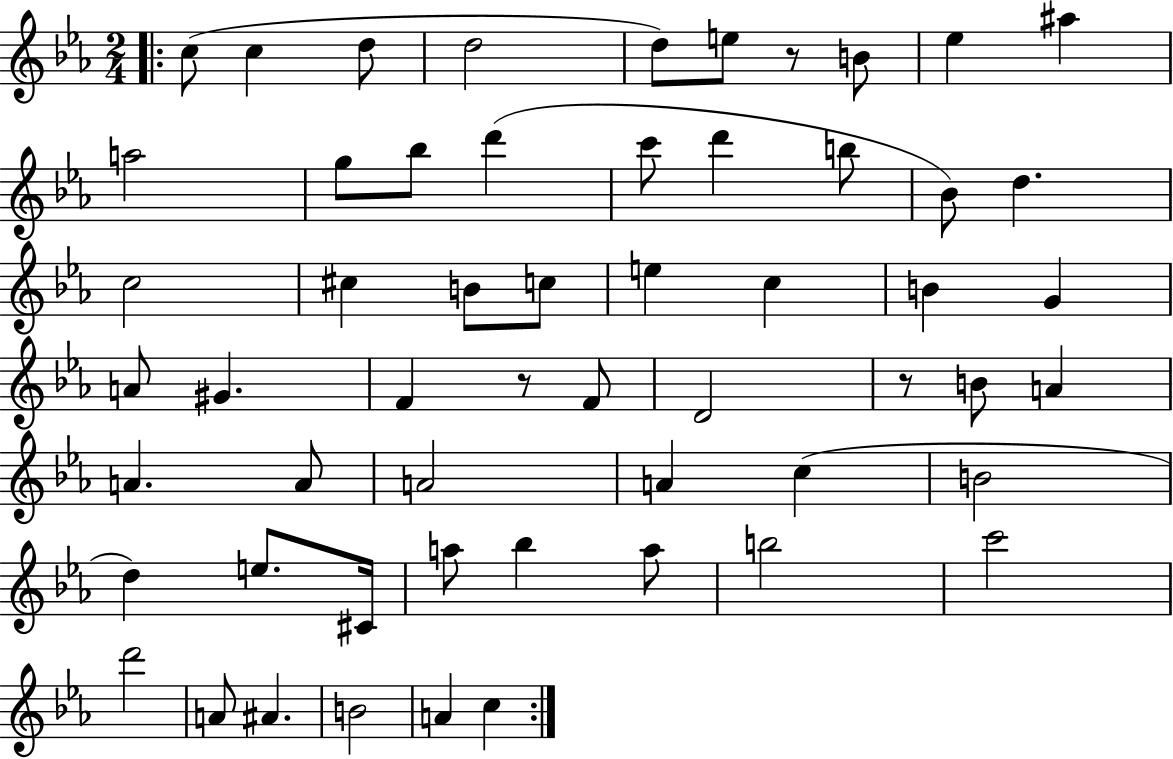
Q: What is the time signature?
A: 2/4